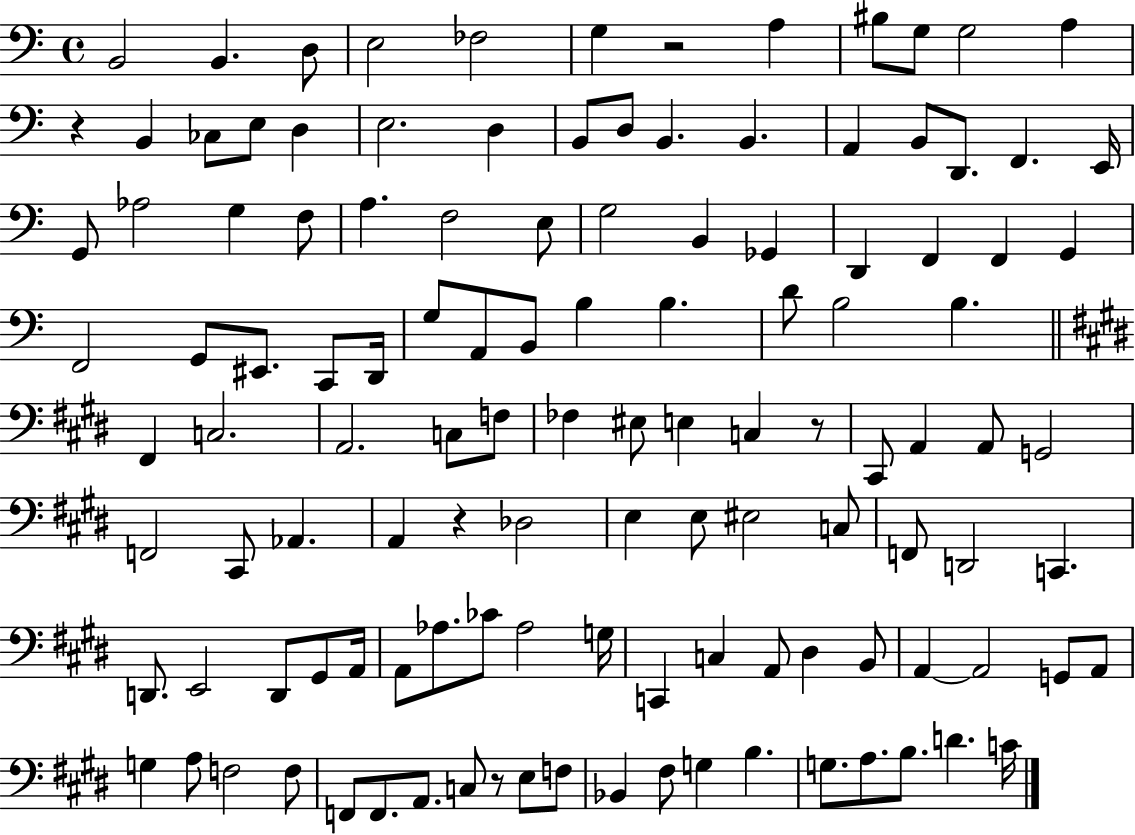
B2/h B2/q. D3/e E3/h Fb3/h G3/q R/h A3/q B#3/e G3/e G3/h A3/q R/q B2/q Cb3/e E3/e D3/q E3/h. D3/q B2/e D3/e B2/q. B2/q. A2/q B2/e D2/e. F2/q. E2/s G2/e Ab3/h G3/q F3/e A3/q. F3/h E3/e G3/h B2/q Gb2/q D2/q F2/q F2/q G2/q F2/h G2/e E#2/e. C2/e D2/s G3/e A2/e B2/e B3/q B3/q. D4/e B3/h B3/q. F#2/q C3/h. A2/h. C3/e F3/e Fb3/q E#3/e E3/q C3/q R/e C#2/e A2/q A2/e G2/h F2/h C#2/e Ab2/q. A2/q R/q Db3/h E3/q E3/e E#3/h C3/e F2/e D2/h C2/q. D2/e. E2/h D2/e G#2/e A2/s A2/e Ab3/e. Cb4/e Ab3/h G3/s C2/q C3/q A2/e D#3/q B2/e A2/q A2/h G2/e A2/e G3/q A3/e F3/h F3/e F2/e F2/e. A2/e. C3/e R/e E3/e F3/e Bb2/q F#3/e G3/q B3/q. G3/e. A3/e. B3/e. D4/q. C4/s